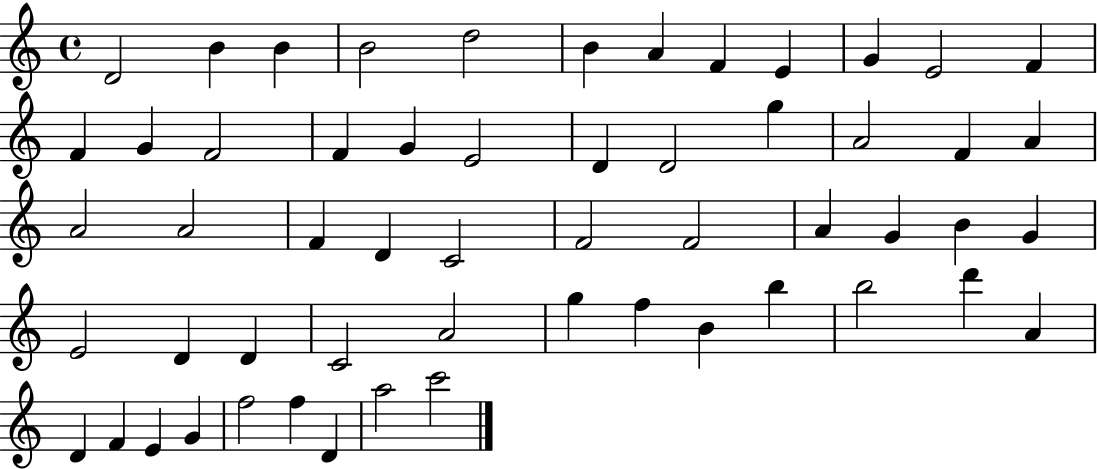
X:1
T:
M:C
L:1/8
K:C
D4 B2 B2 | B4 d4 | B2 A2 F2 E2 | G2 E4 F2 |
F2 G2 F4 | F2 G2 E4 | D2 D4 g2 | A4 F2 A2 |
A4 A4 | F2 D2 C4 | F4 F4 | A2 G2 B2 G2 |
E4 D2 D2 | C4 A4 | g2 f2 B2 b2 | b4 d'2 A2 |
D2 F2 E2 G2 | f4 f2 D2 | a4 c'4 |]